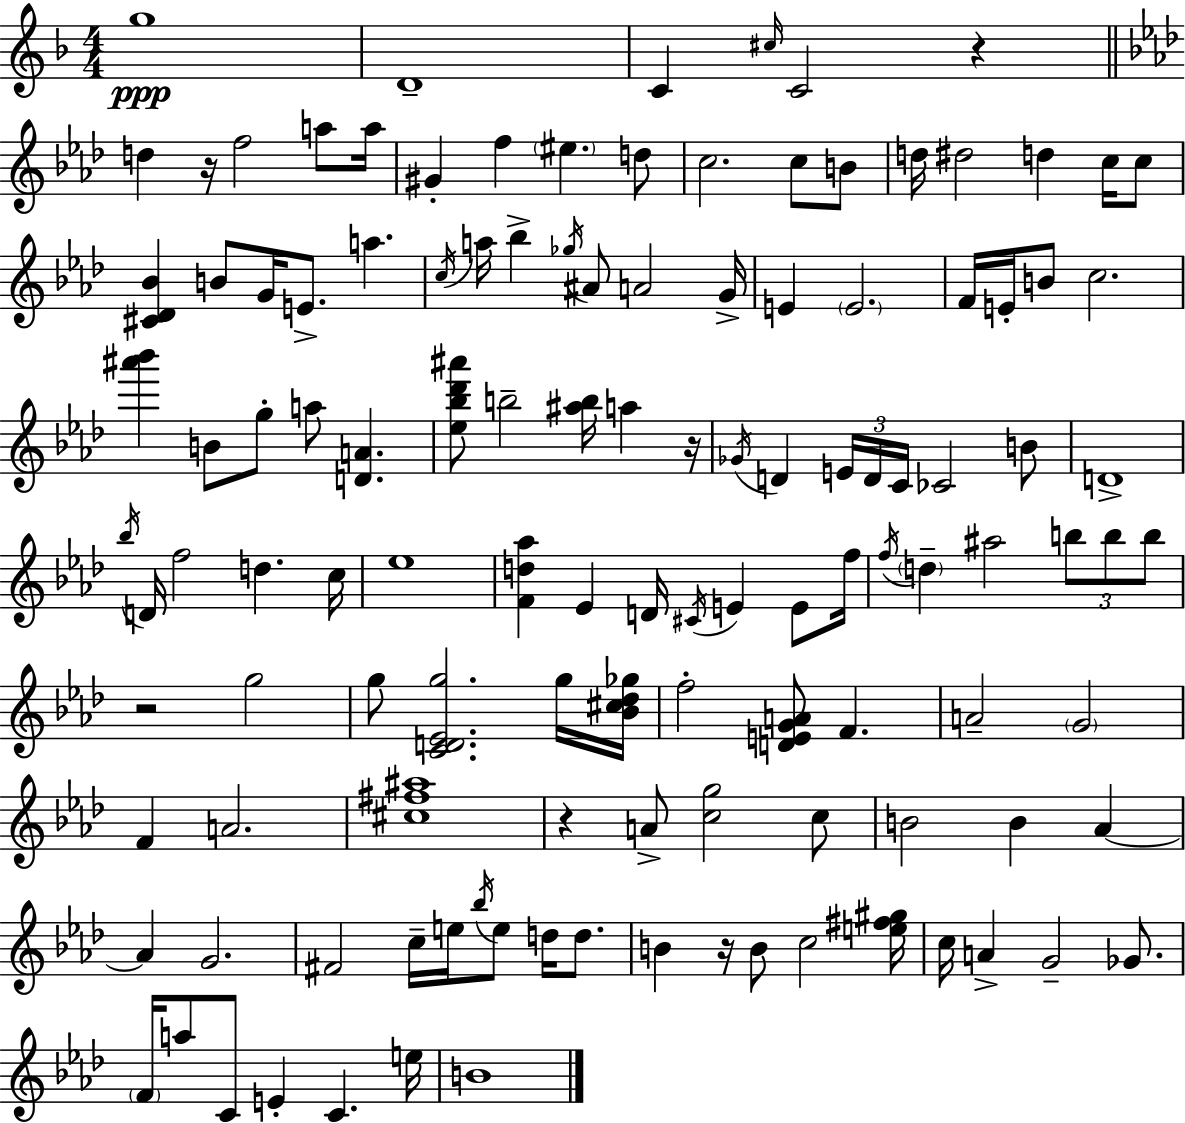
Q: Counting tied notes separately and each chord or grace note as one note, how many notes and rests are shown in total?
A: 124